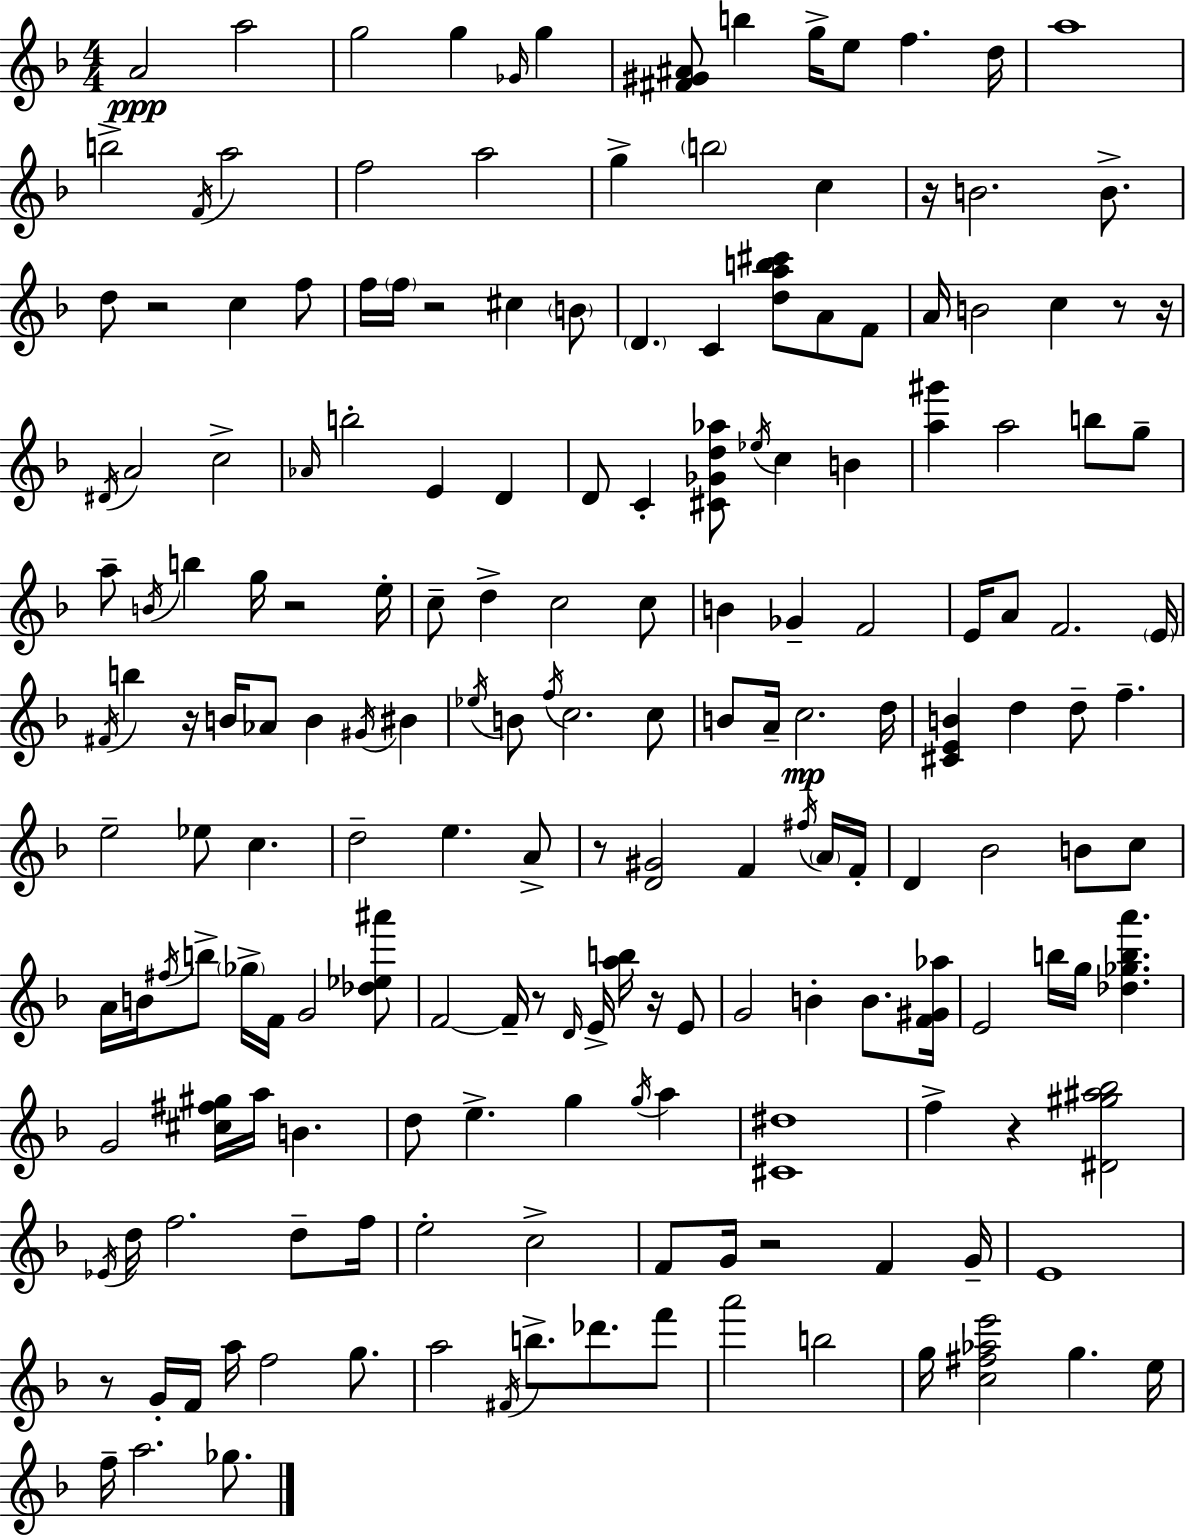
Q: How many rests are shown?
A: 13